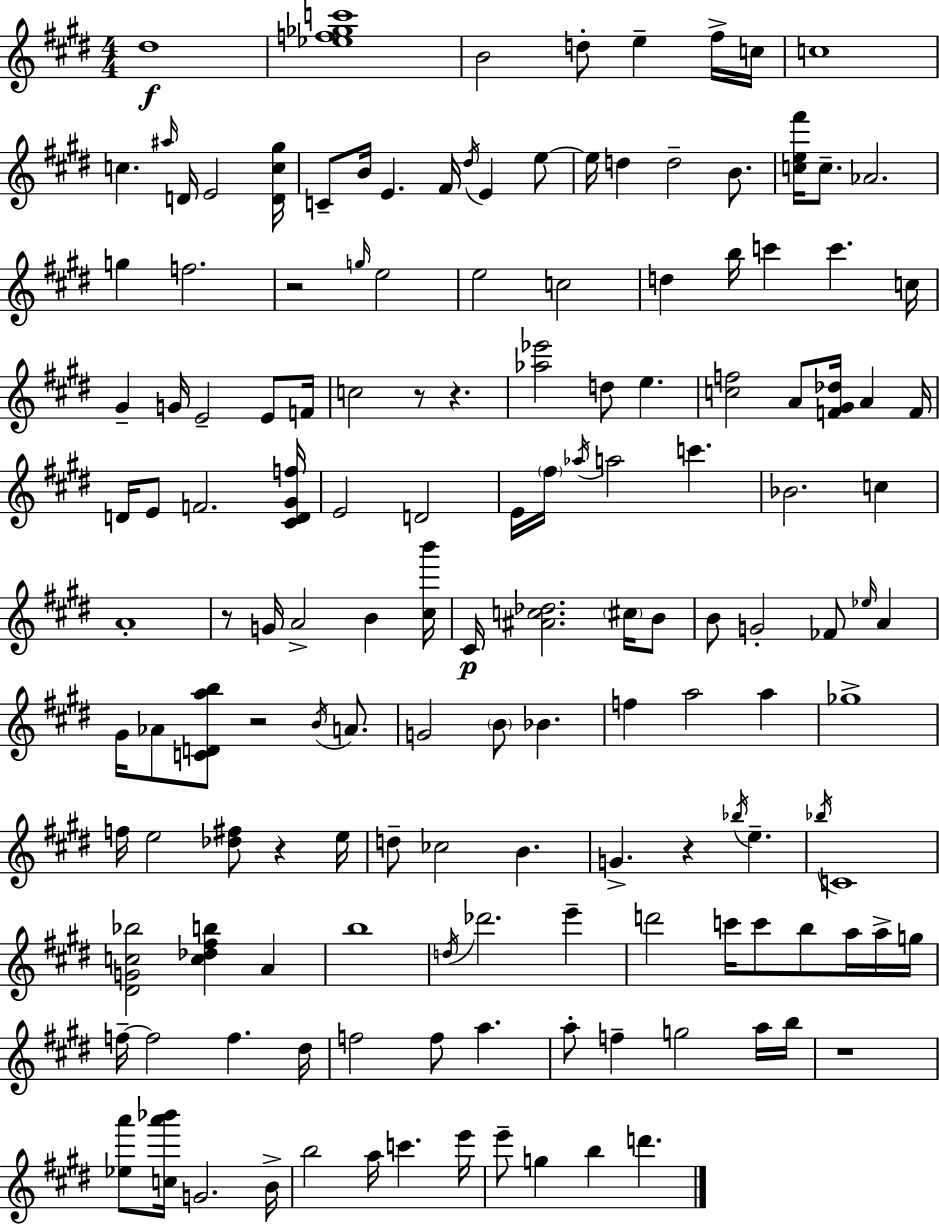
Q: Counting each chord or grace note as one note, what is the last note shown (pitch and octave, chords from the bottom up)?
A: D6